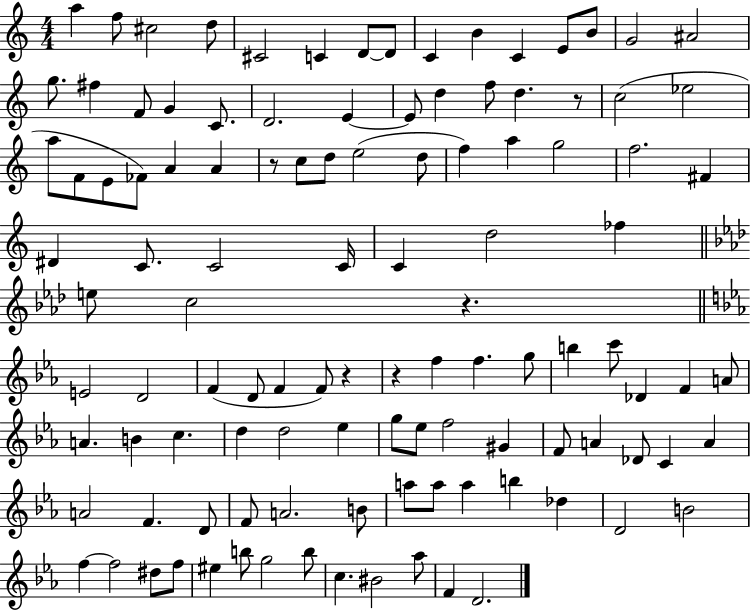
{
  \clef treble
  \numericTimeSignature
  \time 4/4
  \key c \major
  a''4 f''8 cis''2 d''8 | cis'2 c'4 d'8~ d'8 | c'4 b'4 c'4 e'8 b'8 | g'2 ais'2 | \break g''8. fis''4 f'8 g'4 c'8. | d'2. e'4~ | e'8 d''4 f''8 d''4. r8 | c''2( ees''2 | \break a''8 f'8 e'8 fes'8) a'4 a'4 | r8 c''8 d''8 e''2( d''8 | f''4) a''4 g''2 | f''2. fis'4 | \break dis'4 c'8. c'2 c'16 | c'4 d''2 fes''4 | \bar "||" \break \key aes \major e''8 c''2 r4. | \bar "||" \break \key c \minor e'2 d'2 | f'4( d'8 f'4 f'8) r4 | r4 f''4 f''4. g''8 | b''4 c'''8 des'4 f'4 a'8 | \break a'4. b'4 c''4. | d''4 d''2 ees''4 | g''8 ees''8 f''2 gis'4 | f'8 a'4 des'8 c'4 a'4 | \break a'2 f'4. d'8 | f'8 a'2. b'8 | a''8 a''8 a''4 b''4 des''4 | d'2 b'2 | \break f''4~ f''2 dis''8 f''8 | eis''4 b''8 g''2 b''8 | c''4. bis'2 aes''8 | f'4 d'2. | \break \bar "|."
}